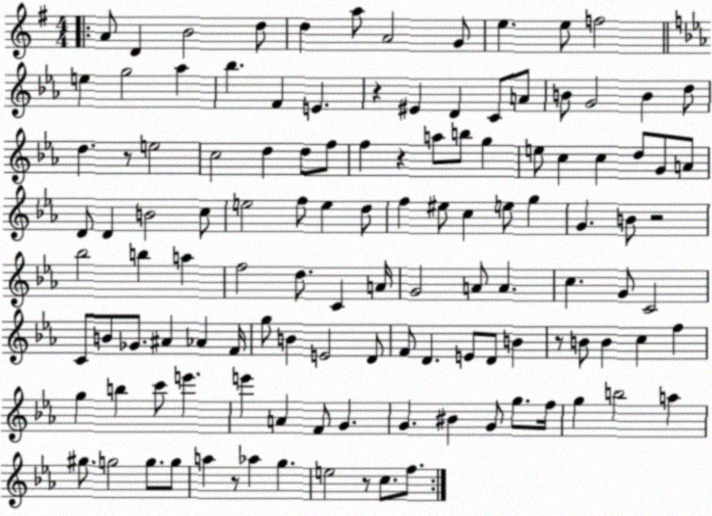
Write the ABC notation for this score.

X:1
T:
M:4/4
L:1/8
K:G
|: A D2 B4 d | d2 a A4 G | e3 e =f4 ||
K:Eb
=e2 g4 a2 | b3 F2 =E3 | z2 ^E2 D2 C =A | =B G4 =B2 d |
d3 z =e4 | c4 d2 d f | f2 z2 =a =b g2 | =e c2 c2 d G =A |
D D2 =B4 c | =e4 f =e2 d | f2 ^e c2 =e g2 | G3 =B z4 |
b4 =b2 =a2 | f4 d3/2 C2 =A/2 | G4 =A =A3 | c3 G C4 |
C =B _G3/2 ^A2 _A2 F/2 | g =B2 =E4 D | F D3 =E D =B2 | z =B =B2 c2 f2 |
g2 =b2 c' =e'3 | =e'2 =A2 F G3 | G3 ^B2 G g3/2 f/2 | g2 =b4 =a2 |
^g3/2 =g4 =g3/2 =g | =a2 z _a2 g3 | =e4 z c3/2 f3/2 :|